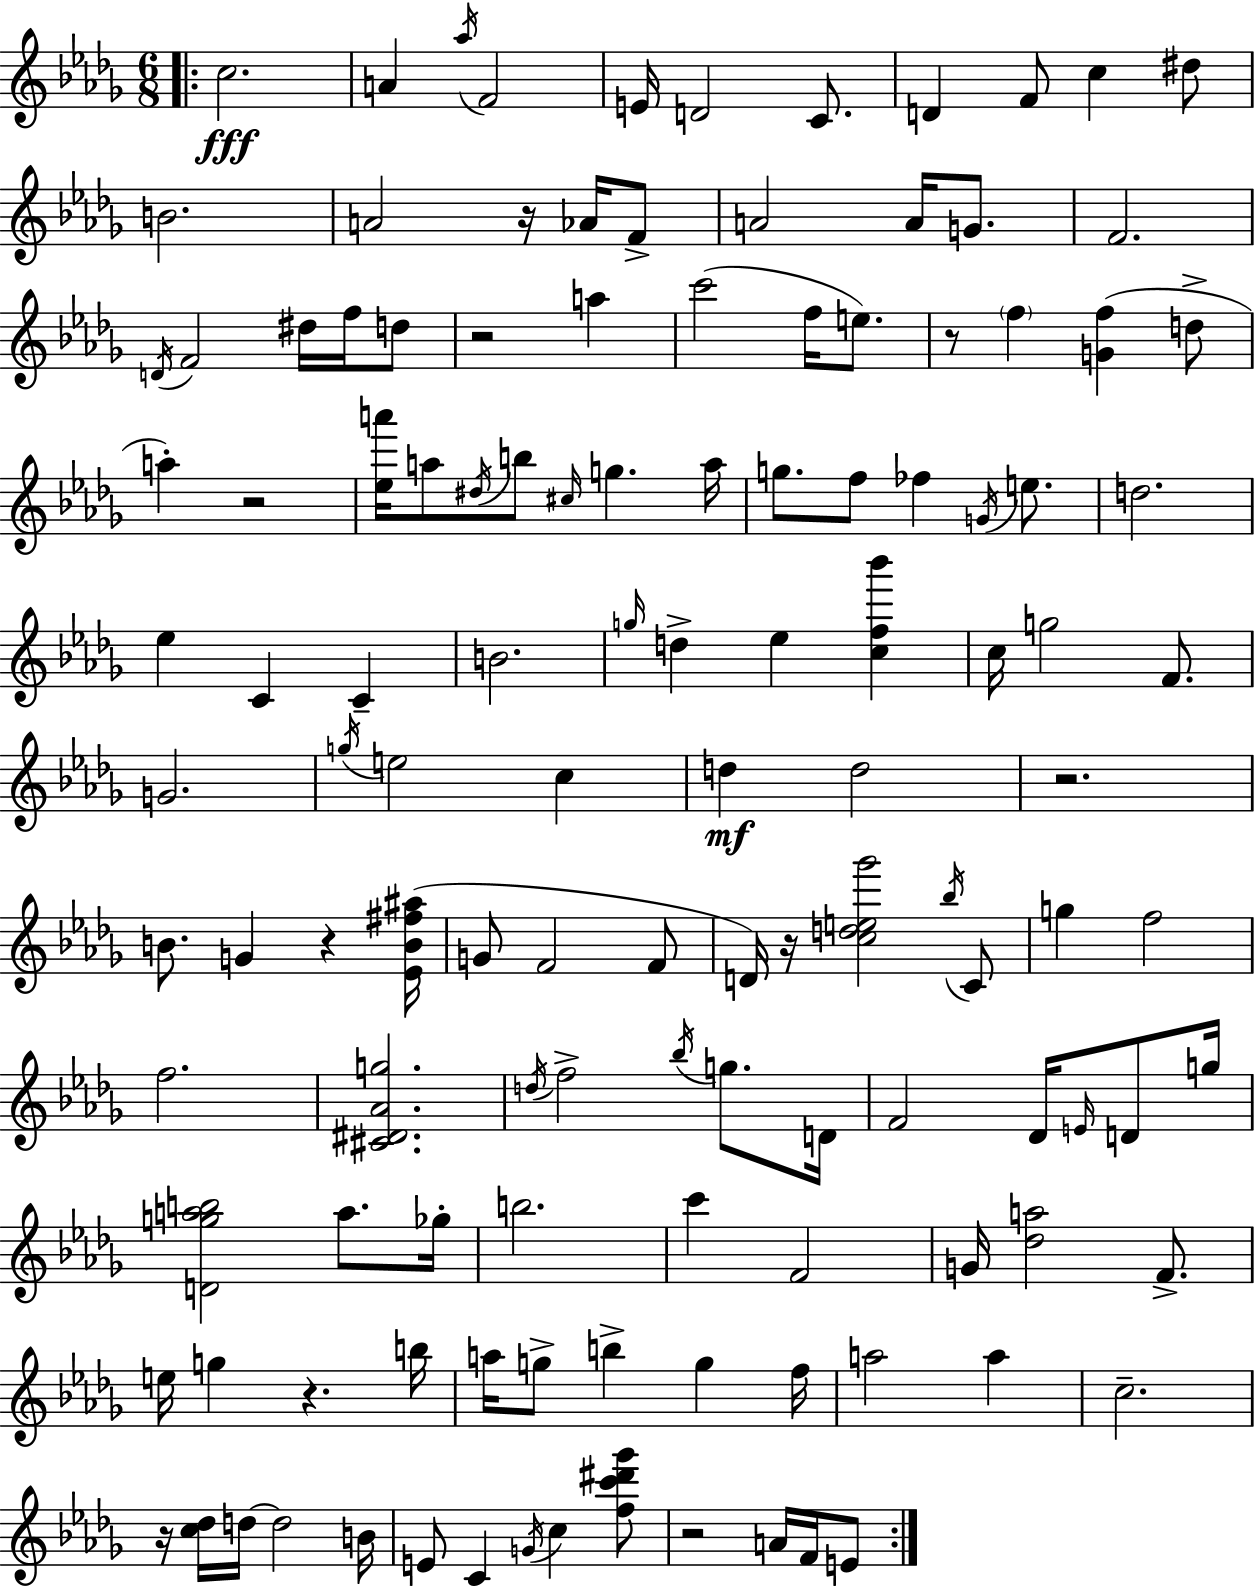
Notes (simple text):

C5/h. A4/q {Ab5/s} F4/h E4/s D4/h C4/e. D4/q F4/e C5/q D#5/e B4/h. A4/h R/s Ab4/s F4/e A4/h A4/s G4/e. F4/h. {D4/s} F4/h D#5/s F5/s D5/e R/h A5/q C6/h F5/s E5/e. R/e F5/q [G4,F5]/q D5/e A5/q R/h [Eb5,A6]/s A5/e {D#5/s} B5/e {C#5/s} G5/q. A5/s G5/e. F5/e Fb5/q {G4/s} E5/e. D5/h. Eb5/q C4/q C4/q B4/h. {G5/s} D5/q Eb5/q [C5,F5,Bb6]/q C5/s G5/h F4/e. G4/h. {G5/s} E5/h C5/q D5/q D5/h R/h. B4/e. G4/q R/q [Eb4,B4,F#5,A#5]/s G4/e F4/h F4/e D4/s R/s [C5,D5,E5,Gb6]/h {Bb5/s} C4/e G5/q F5/h F5/h. [C#4,D#4,Ab4,G5]/h. {D5/s} F5/h {Bb5/s} G5/e. D4/s F4/h Db4/s {E4/s} D4/e G5/s [D4,G5,A5,B5]/h A5/e. Gb5/s B5/h. C6/q F4/h G4/s [Db5,A5]/h F4/e. E5/s G5/q R/q. B5/s A5/s G5/e B5/q G5/q F5/s A5/h A5/q C5/h. R/s [C5,Db5]/s D5/s D5/h B4/s E4/e C4/q {G4/s} C5/q [F5,C6,D#6,Gb6]/e R/h A4/s F4/s E4/e